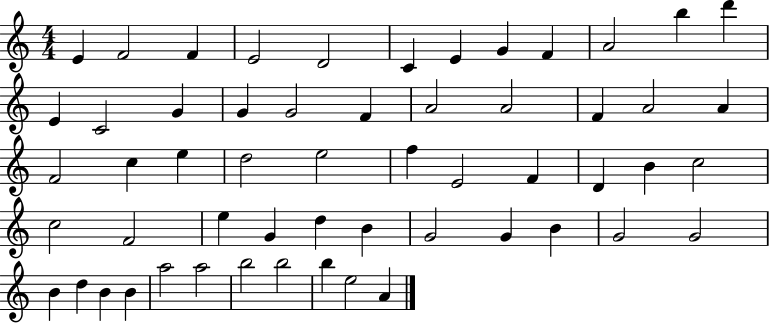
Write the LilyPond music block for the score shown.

{
  \clef treble
  \numericTimeSignature
  \time 4/4
  \key c \major
  e'4 f'2 f'4 | e'2 d'2 | c'4 e'4 g'4 f'4 | a'2 b''4 d'''4 | \break e'4 c'2 g'4 | g'4 g'2 f'4 | a'2 a'2 | f'4 a'2 a'4 | \break f'2 c''4 e''4 | d''2 e''2 | f''4 e'2 f'4 | d'4 b'4 c''2 | \break c''2 f'2 | e''4 g'4 d''4 b'4 | g'2 g'4 b'4 | g'2 g'2 | \break b'4 d''4 b'4 b'4 | a''2 a''2 | b''2 b''2 | b''4 e''2 a'4 | \break \bar "|."
}